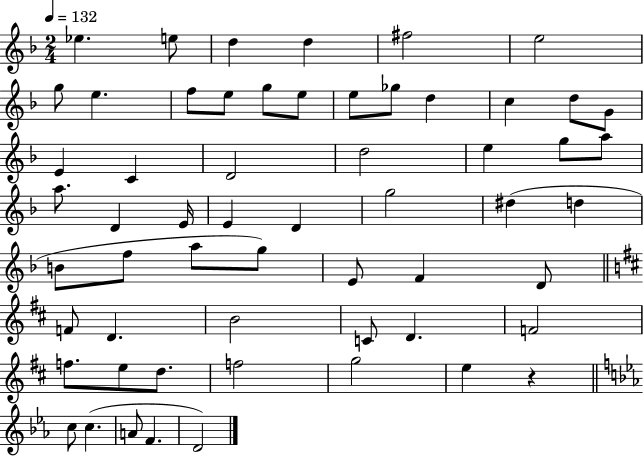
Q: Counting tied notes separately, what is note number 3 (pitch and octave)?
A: D5